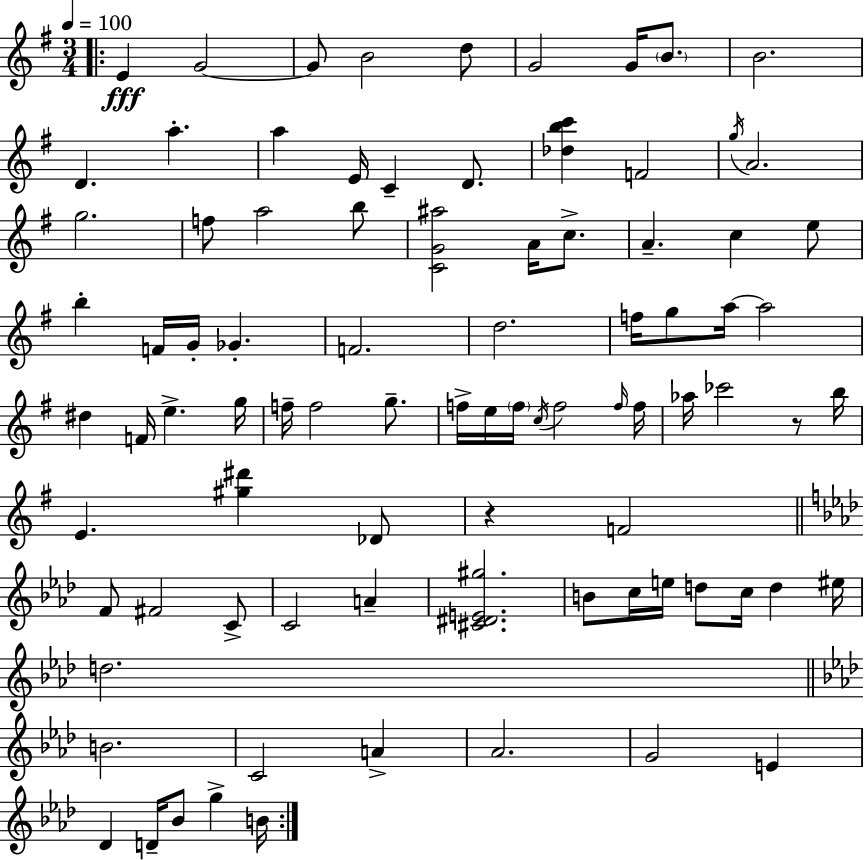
{
  \clef treble
  \numericTimeSignature
  \time 3/4
  \key e \minor
  \tempo 4 = 100
  \repeat volta 2 { \bar ".|:" e'4\fff g'2~ | g'8 b'2 d''8 | g'2 g'16 \parenthesize b'8. | b'2. | \break d'4. a''4.-. | a''4 e'16 c'4-- d'8. | <des'' b'' c'''>4 f'2 | \acciaccatura { g''16 } a'2. | \break g''2. | f''8 a''2 b''8 | <c' g' ais''>2 a'16 c''8.-> | a'4.-- c''4 e''8 | \break b''4-. f'16 g'16-. ges'4.-. | f'2. | d''2. | f''16 g''8 a''16~ a''2 | \break dis''4 f'16 e''4.-> g''16 | f''16-- f''2 g''8.-- | f''16-> e''16 \parenthesize f''16 \acciaccatura { c''16 } f''2 \grace { f''16 } f''16 | aes''16 ces'''2 r8 b''16 | \break e'4. <gis'' dis'''>4 des'8 | r4 f'2 | \bar "||" \break \key f \minor f'8 fis'2 c'8-> | c'2 a'4-- | <cis' dis' e' gis''>2. | b'8 c''16 e''16 d''8 c''16 d''4 eis''16 | \break d''2. | \bar "||" \break \key f \minor b'2. | c'2 a'4-> | aes'2. | g'2 e'4 | \break des'4 d'16-- bes'8 g''4-> b'16 | }
}